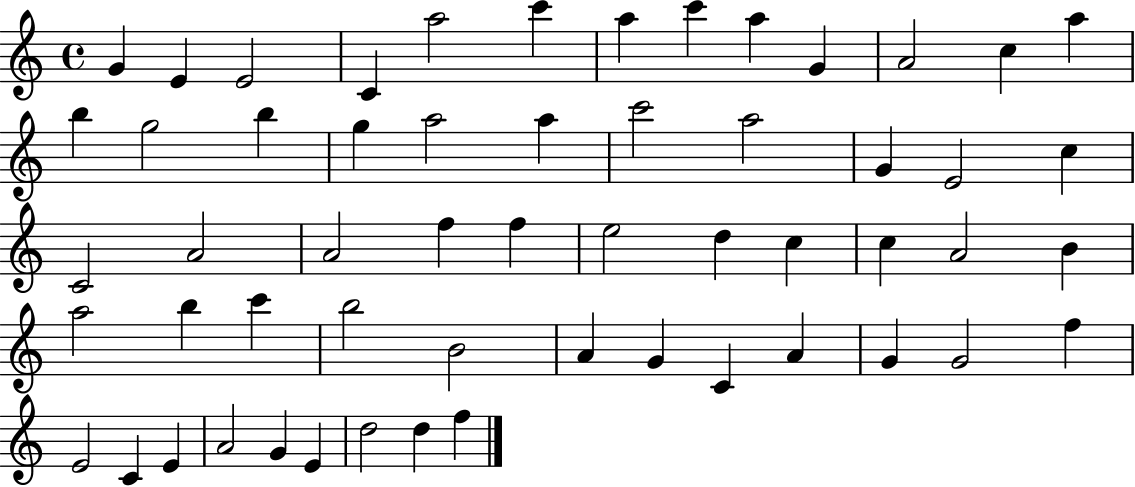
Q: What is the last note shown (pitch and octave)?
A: F5